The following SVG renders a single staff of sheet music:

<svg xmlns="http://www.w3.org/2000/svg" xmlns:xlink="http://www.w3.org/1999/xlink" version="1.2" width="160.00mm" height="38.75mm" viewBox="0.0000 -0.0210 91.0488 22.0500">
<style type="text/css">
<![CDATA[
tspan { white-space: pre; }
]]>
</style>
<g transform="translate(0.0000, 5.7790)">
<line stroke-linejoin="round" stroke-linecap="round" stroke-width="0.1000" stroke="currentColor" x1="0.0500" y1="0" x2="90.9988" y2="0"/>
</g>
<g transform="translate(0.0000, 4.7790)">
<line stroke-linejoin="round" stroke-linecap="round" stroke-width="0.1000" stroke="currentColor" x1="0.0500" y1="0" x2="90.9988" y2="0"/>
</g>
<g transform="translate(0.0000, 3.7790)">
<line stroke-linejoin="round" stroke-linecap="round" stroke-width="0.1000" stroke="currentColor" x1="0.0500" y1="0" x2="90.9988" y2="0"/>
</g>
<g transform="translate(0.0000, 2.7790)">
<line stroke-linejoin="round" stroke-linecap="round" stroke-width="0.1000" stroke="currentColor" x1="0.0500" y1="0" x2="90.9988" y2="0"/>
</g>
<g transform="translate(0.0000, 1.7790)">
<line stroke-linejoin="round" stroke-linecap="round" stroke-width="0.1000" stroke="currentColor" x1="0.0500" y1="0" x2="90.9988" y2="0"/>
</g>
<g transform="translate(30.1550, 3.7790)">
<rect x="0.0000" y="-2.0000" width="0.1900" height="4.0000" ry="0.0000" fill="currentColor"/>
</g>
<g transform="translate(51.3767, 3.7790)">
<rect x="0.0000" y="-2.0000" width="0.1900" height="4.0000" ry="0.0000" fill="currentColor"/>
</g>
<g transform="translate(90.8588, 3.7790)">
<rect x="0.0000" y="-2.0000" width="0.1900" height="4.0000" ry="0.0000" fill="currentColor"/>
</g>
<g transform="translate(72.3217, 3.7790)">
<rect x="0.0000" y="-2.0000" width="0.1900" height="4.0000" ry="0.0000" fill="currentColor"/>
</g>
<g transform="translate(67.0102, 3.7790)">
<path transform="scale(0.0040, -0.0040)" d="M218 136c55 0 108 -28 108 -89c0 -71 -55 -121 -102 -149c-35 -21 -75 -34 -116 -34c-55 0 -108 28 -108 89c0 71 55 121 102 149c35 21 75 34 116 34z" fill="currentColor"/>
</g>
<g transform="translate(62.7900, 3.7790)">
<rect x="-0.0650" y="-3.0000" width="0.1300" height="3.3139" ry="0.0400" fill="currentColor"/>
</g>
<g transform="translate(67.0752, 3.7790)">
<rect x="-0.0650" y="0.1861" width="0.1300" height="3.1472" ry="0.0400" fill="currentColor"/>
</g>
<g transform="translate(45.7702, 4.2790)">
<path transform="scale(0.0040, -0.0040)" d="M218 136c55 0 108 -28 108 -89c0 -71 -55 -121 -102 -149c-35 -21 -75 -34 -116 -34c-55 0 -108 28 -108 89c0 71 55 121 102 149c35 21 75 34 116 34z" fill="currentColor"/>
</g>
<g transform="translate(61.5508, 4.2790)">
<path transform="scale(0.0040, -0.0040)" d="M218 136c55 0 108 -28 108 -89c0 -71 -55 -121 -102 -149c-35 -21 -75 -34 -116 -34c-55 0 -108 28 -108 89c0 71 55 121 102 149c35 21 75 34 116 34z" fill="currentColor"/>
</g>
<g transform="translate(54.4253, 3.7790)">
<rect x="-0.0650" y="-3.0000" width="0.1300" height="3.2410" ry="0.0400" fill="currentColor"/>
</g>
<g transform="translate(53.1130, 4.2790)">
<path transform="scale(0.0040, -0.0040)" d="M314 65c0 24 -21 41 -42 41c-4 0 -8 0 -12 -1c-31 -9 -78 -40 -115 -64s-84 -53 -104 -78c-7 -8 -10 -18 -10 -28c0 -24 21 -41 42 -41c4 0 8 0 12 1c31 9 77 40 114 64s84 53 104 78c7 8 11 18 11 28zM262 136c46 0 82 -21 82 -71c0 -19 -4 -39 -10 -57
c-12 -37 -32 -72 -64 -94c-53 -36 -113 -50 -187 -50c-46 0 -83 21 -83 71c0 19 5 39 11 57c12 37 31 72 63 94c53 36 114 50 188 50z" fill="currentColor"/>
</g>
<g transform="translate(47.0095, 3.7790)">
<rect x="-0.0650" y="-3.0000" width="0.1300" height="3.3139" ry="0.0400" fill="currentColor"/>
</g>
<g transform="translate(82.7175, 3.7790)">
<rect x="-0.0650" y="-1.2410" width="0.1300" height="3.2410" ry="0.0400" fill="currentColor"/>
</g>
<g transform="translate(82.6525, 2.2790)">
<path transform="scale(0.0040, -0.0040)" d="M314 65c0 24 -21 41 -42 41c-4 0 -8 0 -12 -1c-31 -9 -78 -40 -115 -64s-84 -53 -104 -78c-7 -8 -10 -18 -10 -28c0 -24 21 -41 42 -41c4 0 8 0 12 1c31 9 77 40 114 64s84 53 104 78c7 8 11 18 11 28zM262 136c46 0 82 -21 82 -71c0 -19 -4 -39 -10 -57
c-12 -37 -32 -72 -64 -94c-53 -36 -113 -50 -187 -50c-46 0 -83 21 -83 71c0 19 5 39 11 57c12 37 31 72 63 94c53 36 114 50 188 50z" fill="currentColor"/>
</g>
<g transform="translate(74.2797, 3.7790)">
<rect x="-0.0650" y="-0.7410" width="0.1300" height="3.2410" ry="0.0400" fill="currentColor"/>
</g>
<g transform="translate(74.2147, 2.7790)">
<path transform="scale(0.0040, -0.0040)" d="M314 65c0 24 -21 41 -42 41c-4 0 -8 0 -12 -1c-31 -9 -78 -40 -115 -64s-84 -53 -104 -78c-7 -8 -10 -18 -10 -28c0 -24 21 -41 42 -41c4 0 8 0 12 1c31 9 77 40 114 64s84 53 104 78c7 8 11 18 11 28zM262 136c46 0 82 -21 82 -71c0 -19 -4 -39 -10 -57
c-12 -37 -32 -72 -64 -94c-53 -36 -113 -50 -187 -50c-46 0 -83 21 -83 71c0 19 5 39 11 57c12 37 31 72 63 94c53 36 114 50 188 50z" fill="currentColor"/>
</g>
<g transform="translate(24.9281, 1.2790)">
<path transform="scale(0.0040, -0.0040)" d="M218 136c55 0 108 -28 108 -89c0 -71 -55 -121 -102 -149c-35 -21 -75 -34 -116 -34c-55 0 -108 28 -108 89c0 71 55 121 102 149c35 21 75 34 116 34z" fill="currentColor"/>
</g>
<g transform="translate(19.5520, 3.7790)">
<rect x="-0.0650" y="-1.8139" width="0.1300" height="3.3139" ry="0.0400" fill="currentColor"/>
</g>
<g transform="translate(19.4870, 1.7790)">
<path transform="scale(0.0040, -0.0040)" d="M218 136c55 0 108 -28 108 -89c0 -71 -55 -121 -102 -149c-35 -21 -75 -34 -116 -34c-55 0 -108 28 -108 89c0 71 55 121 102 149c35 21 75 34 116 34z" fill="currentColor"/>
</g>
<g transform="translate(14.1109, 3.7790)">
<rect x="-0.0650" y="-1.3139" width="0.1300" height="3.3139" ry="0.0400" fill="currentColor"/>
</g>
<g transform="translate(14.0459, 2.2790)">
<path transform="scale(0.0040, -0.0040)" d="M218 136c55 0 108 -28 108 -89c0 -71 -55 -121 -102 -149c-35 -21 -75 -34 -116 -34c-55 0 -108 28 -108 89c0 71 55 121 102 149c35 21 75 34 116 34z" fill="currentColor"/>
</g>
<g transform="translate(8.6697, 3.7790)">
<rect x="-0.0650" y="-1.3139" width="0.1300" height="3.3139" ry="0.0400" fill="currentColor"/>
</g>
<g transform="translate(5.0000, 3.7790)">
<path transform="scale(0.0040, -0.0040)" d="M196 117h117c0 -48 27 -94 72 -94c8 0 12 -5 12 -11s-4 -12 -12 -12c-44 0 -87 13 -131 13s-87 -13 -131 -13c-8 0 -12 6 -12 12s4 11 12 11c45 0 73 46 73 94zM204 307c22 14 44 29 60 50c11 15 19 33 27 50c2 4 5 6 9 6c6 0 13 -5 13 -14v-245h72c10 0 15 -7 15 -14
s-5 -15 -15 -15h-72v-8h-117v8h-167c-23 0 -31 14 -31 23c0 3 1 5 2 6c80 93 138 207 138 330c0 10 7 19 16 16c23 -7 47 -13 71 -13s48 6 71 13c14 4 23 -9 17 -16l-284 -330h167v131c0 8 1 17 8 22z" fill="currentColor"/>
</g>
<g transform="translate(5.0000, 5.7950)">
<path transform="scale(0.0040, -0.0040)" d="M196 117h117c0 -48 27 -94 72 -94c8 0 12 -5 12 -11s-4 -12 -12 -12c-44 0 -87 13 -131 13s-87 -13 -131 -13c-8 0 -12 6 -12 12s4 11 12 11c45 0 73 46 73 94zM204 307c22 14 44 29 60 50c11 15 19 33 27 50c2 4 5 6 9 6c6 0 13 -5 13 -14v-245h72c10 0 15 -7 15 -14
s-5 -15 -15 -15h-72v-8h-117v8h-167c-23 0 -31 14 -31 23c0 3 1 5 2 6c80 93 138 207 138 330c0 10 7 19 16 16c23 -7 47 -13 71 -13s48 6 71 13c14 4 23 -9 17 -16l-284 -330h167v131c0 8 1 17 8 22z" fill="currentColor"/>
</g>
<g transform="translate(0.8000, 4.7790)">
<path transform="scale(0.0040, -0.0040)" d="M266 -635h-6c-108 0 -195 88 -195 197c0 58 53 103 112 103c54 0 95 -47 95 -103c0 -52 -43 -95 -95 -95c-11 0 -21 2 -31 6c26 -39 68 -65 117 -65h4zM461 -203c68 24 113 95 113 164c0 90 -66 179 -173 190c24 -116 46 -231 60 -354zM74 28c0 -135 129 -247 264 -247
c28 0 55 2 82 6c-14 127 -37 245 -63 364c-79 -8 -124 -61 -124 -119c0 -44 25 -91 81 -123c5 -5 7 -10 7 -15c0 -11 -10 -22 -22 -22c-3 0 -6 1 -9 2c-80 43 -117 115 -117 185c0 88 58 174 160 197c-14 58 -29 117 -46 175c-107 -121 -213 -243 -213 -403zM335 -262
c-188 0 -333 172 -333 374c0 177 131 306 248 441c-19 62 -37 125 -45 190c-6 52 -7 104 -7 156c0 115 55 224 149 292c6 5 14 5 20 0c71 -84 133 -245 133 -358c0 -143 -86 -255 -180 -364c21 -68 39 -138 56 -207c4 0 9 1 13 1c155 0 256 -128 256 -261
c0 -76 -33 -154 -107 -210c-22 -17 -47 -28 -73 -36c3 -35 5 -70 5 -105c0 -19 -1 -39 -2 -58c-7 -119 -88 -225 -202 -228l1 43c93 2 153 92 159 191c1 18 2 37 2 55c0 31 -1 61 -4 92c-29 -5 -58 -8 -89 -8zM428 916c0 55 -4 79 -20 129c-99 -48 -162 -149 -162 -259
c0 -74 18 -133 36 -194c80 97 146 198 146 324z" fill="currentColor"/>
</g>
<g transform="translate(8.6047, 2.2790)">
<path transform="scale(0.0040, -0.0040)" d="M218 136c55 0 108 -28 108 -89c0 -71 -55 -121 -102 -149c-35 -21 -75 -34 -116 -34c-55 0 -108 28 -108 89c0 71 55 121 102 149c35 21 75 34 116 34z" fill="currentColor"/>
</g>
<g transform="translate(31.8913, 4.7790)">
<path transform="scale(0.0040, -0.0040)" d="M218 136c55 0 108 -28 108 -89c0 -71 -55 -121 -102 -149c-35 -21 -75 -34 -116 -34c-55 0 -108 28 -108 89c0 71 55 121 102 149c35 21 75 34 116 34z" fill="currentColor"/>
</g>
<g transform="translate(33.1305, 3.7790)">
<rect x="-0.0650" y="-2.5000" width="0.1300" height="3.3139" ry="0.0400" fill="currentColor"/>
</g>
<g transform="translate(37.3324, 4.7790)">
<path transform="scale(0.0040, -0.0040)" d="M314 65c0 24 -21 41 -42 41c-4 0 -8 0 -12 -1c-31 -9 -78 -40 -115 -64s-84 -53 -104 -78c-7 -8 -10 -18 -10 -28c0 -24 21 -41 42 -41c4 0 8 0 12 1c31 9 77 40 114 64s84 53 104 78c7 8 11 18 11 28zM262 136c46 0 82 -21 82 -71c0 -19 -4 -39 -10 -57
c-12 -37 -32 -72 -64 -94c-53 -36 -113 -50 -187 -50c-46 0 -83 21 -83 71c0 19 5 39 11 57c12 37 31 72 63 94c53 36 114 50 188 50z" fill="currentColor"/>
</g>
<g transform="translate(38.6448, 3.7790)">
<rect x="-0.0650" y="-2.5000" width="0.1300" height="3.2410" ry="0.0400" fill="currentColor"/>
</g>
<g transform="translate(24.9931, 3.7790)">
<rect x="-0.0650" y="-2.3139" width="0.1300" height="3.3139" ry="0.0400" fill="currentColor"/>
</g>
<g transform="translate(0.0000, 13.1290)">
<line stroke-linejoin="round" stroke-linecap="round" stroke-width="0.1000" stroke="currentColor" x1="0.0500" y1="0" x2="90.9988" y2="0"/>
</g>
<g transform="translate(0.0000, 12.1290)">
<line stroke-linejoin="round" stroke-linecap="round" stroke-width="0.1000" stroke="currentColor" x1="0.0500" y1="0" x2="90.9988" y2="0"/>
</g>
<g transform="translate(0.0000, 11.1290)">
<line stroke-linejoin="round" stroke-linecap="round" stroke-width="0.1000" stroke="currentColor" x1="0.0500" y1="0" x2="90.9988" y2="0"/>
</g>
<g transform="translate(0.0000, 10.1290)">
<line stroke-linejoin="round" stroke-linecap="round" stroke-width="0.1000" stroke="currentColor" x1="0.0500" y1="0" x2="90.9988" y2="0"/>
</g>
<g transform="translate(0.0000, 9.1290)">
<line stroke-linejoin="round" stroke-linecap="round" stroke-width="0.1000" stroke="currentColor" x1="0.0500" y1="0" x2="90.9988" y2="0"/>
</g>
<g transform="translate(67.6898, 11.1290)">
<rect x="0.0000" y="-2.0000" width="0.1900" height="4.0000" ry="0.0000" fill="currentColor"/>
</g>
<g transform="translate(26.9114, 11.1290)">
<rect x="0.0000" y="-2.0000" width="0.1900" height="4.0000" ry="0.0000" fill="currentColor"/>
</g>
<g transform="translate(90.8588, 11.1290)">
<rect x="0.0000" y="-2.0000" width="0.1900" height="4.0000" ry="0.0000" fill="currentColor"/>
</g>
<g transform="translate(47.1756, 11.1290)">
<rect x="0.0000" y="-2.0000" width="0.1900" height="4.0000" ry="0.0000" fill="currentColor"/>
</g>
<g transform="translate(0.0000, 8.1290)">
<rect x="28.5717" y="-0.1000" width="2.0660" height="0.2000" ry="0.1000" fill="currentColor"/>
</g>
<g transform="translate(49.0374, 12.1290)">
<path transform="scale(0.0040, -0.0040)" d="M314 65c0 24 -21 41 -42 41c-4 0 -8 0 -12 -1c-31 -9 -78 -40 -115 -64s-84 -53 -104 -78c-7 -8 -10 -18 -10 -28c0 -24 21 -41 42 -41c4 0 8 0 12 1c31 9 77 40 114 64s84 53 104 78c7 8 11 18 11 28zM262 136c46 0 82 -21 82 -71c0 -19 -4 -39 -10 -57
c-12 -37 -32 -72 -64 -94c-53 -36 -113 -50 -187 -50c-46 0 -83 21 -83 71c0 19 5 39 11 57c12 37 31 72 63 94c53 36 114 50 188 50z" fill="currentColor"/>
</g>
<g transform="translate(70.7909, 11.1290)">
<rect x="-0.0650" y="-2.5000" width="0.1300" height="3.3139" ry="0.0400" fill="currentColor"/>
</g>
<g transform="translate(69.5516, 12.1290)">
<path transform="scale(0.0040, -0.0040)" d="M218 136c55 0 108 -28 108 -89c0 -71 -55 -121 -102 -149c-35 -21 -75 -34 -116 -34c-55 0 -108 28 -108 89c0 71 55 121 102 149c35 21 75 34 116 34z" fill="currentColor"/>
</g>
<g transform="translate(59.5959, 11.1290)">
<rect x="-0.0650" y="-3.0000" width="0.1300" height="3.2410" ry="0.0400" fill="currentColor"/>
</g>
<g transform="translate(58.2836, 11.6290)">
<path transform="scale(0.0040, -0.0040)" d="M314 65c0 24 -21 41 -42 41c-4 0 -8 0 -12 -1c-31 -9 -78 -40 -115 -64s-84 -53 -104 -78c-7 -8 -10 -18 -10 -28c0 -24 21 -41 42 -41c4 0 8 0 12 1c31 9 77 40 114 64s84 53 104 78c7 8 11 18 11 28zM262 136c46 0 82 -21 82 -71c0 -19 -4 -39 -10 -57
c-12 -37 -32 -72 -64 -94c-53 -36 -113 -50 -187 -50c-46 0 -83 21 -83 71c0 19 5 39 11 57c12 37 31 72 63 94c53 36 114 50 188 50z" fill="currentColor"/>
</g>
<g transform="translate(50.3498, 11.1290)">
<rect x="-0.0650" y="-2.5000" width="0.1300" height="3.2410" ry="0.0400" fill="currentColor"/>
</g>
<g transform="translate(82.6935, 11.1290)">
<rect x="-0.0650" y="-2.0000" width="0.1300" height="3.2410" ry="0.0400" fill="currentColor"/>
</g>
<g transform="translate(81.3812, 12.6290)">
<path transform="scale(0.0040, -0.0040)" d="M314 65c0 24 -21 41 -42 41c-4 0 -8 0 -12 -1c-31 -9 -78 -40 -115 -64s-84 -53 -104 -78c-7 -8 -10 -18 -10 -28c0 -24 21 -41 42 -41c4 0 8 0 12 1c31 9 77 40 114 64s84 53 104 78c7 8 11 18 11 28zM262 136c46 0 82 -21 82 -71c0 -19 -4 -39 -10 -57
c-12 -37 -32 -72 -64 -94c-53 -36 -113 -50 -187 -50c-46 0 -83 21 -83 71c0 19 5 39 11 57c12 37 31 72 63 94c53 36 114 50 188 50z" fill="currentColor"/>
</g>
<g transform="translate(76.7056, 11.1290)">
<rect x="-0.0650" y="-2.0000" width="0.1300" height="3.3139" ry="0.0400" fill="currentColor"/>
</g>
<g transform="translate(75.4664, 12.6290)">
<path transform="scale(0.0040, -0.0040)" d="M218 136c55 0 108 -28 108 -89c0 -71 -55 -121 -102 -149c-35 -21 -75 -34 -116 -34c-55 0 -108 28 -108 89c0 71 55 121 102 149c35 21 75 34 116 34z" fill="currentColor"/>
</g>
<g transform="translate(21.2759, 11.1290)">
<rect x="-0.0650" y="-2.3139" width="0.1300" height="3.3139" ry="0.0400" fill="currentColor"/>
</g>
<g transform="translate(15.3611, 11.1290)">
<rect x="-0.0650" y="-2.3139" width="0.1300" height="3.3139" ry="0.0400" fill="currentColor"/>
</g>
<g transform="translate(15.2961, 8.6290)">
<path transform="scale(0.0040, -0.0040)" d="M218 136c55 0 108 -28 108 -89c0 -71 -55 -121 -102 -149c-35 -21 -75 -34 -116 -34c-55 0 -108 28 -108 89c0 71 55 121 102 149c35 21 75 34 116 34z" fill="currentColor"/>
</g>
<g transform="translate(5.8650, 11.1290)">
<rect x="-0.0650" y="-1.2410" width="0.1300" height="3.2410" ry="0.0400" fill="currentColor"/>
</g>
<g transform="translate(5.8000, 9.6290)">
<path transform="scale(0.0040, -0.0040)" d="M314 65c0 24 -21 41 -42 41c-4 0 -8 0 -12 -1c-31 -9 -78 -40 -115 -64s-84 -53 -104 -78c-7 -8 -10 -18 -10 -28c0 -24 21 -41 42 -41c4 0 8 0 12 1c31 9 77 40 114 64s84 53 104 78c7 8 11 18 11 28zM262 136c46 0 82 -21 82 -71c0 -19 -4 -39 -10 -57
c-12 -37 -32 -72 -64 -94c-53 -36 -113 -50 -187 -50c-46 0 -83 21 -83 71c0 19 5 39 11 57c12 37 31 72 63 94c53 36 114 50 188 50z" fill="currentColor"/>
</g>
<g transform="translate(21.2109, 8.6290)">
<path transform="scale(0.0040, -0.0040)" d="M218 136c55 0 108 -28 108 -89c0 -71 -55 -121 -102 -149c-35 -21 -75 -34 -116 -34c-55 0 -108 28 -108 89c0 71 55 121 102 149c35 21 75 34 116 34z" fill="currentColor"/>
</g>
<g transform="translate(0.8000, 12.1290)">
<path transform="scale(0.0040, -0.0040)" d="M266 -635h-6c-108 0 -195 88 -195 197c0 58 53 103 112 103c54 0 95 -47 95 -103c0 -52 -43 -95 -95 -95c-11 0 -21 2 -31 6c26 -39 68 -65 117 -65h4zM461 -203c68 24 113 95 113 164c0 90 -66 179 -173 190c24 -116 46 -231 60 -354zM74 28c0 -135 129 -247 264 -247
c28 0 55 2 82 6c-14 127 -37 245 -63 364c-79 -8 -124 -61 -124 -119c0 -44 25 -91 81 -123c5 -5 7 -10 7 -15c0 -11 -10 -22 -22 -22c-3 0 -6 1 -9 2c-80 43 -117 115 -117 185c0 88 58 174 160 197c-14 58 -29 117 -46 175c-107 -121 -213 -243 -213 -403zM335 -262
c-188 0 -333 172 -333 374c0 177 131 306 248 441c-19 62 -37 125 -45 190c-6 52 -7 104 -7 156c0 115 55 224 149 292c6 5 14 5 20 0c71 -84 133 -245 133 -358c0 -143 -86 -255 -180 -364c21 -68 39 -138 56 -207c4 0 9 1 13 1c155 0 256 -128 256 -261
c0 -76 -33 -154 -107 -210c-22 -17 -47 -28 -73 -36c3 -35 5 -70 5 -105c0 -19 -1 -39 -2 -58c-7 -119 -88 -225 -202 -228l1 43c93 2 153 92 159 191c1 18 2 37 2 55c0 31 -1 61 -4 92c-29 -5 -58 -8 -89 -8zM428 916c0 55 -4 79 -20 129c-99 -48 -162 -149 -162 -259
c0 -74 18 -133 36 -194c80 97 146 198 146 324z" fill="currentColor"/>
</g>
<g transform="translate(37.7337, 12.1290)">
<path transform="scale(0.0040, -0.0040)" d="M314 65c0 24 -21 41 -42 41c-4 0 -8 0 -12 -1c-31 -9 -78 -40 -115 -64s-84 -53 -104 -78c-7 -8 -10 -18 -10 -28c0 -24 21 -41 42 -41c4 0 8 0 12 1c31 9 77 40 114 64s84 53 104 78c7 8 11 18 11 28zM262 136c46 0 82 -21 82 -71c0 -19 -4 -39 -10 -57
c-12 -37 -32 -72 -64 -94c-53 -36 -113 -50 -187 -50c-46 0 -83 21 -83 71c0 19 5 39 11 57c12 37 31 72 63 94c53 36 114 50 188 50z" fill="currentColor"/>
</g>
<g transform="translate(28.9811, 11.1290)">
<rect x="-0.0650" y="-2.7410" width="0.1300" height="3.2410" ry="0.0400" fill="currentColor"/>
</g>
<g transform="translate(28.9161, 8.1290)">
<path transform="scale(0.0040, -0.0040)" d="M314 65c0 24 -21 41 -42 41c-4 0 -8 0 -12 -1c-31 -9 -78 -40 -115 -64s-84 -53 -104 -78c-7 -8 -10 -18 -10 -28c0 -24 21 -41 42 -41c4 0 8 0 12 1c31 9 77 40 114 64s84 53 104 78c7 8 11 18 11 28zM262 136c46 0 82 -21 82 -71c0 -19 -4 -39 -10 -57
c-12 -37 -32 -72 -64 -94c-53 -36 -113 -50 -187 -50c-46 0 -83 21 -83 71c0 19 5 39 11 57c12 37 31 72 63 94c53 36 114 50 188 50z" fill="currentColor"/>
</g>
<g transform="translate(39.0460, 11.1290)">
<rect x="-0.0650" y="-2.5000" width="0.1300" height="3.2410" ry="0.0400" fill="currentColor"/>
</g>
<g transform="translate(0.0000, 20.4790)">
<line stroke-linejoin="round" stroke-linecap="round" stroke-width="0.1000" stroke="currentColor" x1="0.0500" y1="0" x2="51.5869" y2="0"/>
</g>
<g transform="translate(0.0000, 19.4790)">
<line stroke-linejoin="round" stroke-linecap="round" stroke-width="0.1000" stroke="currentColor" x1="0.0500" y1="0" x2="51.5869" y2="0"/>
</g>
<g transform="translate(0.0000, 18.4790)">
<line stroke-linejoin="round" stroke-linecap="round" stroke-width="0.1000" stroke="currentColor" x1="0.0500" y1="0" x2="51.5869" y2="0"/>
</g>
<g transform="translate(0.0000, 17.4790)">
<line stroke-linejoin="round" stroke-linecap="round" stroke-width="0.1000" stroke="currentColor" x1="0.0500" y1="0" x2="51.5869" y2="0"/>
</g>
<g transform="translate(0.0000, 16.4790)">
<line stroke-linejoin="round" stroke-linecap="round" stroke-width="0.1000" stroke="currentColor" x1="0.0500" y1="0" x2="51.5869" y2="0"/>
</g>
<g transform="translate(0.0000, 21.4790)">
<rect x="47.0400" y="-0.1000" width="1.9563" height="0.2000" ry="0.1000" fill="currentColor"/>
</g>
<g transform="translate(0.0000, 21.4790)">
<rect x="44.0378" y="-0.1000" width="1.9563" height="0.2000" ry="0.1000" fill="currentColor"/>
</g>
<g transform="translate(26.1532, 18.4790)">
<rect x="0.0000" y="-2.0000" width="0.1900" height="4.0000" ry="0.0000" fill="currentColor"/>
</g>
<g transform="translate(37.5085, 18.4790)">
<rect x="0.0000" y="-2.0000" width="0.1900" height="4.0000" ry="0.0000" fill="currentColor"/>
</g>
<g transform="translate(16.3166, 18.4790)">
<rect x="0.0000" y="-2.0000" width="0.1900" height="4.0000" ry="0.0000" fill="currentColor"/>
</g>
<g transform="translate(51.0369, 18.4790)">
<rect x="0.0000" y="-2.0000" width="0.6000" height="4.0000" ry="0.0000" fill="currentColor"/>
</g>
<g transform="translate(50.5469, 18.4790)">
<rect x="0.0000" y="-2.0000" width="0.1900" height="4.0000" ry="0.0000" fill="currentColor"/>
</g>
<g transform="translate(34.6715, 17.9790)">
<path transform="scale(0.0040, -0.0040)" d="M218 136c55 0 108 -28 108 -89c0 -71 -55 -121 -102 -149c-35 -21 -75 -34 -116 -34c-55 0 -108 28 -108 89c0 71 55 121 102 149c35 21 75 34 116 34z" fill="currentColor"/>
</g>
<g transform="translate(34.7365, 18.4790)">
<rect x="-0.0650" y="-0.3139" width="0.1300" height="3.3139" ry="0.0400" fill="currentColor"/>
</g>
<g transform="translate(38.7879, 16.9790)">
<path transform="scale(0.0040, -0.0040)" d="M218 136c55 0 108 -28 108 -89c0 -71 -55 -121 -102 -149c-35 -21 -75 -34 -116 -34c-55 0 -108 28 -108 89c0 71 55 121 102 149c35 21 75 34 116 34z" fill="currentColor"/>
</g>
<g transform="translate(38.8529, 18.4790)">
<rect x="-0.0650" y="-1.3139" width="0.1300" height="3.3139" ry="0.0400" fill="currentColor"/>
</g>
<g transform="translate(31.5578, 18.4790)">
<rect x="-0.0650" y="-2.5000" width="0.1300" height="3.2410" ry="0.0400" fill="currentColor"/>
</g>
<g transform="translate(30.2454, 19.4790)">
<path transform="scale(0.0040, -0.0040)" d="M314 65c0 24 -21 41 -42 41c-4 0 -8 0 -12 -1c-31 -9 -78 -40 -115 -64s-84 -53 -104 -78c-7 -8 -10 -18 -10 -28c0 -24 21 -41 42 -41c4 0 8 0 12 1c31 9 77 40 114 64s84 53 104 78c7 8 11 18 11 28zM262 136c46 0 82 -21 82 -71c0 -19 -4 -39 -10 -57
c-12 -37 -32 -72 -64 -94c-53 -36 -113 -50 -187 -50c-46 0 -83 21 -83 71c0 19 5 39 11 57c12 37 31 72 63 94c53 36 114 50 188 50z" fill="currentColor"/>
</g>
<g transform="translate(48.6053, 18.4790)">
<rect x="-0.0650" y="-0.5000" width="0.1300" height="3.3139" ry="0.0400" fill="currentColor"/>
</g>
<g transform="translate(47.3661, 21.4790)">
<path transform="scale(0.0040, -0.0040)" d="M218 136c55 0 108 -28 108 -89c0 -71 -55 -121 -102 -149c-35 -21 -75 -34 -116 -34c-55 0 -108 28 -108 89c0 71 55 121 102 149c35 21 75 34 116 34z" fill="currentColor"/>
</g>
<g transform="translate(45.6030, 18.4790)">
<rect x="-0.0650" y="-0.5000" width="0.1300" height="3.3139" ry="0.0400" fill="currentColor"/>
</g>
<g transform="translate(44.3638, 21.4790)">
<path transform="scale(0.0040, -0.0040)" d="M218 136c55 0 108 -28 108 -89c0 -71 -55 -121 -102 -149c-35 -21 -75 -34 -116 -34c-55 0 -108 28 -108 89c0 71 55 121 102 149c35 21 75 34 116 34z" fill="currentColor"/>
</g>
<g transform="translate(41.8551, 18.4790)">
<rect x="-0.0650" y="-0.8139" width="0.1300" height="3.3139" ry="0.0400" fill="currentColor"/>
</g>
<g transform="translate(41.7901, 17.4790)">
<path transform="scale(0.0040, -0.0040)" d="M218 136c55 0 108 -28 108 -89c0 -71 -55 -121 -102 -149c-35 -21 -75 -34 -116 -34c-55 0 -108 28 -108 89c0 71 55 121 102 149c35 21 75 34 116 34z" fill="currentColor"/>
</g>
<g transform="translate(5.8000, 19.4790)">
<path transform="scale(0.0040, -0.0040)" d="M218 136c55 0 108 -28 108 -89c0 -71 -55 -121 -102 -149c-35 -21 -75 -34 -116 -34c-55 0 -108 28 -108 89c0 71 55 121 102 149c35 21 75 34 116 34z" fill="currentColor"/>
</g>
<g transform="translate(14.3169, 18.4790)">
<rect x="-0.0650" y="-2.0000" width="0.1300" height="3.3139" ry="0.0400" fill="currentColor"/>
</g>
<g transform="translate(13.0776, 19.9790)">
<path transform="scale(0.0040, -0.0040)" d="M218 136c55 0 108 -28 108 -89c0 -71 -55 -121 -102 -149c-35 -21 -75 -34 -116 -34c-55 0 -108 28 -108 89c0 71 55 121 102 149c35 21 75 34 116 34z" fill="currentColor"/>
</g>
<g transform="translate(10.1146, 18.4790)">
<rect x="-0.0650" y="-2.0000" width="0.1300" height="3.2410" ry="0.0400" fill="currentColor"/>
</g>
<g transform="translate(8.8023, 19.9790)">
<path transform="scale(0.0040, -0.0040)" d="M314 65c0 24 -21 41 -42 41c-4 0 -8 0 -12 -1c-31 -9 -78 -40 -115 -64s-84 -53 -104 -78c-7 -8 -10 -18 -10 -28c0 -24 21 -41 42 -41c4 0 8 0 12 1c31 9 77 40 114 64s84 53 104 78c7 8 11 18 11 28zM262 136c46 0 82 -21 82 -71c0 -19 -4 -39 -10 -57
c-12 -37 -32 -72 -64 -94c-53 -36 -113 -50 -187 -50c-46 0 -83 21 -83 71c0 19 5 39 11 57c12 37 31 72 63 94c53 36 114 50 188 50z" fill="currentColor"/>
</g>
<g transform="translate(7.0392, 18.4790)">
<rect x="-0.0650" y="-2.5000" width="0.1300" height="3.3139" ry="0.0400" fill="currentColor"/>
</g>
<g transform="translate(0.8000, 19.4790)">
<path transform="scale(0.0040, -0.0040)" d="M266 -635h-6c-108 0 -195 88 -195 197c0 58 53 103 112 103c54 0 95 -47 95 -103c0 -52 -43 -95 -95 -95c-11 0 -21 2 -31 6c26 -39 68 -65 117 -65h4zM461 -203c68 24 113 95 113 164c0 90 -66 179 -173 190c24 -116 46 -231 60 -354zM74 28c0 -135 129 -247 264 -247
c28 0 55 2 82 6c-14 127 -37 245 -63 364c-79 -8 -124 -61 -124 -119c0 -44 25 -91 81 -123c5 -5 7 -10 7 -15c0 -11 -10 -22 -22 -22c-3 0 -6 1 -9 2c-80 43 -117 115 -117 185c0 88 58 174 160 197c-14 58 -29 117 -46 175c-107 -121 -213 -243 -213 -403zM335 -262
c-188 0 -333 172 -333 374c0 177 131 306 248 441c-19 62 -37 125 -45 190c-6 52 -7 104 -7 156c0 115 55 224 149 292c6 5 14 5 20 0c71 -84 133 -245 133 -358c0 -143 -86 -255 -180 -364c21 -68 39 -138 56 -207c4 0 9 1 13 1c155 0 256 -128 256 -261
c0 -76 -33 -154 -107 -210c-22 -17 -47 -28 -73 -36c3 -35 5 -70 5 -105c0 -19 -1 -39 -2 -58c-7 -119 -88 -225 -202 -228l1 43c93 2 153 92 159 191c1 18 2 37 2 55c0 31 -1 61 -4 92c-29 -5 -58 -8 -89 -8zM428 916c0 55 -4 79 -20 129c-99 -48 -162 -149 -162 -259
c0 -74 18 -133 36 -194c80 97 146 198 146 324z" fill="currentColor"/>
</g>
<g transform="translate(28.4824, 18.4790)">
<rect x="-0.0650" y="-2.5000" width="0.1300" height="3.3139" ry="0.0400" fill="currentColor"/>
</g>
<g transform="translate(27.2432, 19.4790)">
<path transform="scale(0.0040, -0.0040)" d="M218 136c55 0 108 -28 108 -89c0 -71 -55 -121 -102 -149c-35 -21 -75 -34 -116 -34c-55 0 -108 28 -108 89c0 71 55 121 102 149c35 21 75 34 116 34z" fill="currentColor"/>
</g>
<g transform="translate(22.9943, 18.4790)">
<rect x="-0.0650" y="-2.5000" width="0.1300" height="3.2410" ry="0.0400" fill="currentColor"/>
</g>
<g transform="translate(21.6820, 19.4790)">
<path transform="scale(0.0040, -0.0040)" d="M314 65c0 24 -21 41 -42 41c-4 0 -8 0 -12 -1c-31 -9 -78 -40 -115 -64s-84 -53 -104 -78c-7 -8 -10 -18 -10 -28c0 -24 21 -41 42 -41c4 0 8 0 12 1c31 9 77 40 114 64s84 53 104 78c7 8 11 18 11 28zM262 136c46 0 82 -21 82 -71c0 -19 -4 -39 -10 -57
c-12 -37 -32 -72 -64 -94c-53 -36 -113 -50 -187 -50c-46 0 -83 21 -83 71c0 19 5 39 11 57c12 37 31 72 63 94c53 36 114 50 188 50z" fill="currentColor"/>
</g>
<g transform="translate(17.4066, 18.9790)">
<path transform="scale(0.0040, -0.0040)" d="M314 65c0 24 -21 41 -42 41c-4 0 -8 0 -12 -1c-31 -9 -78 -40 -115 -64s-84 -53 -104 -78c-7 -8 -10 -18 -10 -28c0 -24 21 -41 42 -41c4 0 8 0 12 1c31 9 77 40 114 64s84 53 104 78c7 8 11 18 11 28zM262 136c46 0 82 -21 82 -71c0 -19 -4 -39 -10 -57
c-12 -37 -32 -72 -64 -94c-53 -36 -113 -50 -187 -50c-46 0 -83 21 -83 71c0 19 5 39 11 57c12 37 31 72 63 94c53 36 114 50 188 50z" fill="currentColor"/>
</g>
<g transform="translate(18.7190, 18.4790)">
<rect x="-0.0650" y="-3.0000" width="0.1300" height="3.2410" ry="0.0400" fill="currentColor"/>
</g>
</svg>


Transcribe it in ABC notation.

X:1
T:
M:4/4
L:1/8
K:C
e2 e2 f2 g2 | G2 G4 A2 | A4 A2 B2 | d4 e4 |
e4 g2 g2 | a4 G4 | G4 A4 | G2 F2 F4 |
G2 F4 F2 | A4 G4 | G2 G4 c2 | e2 d2 C2 C2 |]